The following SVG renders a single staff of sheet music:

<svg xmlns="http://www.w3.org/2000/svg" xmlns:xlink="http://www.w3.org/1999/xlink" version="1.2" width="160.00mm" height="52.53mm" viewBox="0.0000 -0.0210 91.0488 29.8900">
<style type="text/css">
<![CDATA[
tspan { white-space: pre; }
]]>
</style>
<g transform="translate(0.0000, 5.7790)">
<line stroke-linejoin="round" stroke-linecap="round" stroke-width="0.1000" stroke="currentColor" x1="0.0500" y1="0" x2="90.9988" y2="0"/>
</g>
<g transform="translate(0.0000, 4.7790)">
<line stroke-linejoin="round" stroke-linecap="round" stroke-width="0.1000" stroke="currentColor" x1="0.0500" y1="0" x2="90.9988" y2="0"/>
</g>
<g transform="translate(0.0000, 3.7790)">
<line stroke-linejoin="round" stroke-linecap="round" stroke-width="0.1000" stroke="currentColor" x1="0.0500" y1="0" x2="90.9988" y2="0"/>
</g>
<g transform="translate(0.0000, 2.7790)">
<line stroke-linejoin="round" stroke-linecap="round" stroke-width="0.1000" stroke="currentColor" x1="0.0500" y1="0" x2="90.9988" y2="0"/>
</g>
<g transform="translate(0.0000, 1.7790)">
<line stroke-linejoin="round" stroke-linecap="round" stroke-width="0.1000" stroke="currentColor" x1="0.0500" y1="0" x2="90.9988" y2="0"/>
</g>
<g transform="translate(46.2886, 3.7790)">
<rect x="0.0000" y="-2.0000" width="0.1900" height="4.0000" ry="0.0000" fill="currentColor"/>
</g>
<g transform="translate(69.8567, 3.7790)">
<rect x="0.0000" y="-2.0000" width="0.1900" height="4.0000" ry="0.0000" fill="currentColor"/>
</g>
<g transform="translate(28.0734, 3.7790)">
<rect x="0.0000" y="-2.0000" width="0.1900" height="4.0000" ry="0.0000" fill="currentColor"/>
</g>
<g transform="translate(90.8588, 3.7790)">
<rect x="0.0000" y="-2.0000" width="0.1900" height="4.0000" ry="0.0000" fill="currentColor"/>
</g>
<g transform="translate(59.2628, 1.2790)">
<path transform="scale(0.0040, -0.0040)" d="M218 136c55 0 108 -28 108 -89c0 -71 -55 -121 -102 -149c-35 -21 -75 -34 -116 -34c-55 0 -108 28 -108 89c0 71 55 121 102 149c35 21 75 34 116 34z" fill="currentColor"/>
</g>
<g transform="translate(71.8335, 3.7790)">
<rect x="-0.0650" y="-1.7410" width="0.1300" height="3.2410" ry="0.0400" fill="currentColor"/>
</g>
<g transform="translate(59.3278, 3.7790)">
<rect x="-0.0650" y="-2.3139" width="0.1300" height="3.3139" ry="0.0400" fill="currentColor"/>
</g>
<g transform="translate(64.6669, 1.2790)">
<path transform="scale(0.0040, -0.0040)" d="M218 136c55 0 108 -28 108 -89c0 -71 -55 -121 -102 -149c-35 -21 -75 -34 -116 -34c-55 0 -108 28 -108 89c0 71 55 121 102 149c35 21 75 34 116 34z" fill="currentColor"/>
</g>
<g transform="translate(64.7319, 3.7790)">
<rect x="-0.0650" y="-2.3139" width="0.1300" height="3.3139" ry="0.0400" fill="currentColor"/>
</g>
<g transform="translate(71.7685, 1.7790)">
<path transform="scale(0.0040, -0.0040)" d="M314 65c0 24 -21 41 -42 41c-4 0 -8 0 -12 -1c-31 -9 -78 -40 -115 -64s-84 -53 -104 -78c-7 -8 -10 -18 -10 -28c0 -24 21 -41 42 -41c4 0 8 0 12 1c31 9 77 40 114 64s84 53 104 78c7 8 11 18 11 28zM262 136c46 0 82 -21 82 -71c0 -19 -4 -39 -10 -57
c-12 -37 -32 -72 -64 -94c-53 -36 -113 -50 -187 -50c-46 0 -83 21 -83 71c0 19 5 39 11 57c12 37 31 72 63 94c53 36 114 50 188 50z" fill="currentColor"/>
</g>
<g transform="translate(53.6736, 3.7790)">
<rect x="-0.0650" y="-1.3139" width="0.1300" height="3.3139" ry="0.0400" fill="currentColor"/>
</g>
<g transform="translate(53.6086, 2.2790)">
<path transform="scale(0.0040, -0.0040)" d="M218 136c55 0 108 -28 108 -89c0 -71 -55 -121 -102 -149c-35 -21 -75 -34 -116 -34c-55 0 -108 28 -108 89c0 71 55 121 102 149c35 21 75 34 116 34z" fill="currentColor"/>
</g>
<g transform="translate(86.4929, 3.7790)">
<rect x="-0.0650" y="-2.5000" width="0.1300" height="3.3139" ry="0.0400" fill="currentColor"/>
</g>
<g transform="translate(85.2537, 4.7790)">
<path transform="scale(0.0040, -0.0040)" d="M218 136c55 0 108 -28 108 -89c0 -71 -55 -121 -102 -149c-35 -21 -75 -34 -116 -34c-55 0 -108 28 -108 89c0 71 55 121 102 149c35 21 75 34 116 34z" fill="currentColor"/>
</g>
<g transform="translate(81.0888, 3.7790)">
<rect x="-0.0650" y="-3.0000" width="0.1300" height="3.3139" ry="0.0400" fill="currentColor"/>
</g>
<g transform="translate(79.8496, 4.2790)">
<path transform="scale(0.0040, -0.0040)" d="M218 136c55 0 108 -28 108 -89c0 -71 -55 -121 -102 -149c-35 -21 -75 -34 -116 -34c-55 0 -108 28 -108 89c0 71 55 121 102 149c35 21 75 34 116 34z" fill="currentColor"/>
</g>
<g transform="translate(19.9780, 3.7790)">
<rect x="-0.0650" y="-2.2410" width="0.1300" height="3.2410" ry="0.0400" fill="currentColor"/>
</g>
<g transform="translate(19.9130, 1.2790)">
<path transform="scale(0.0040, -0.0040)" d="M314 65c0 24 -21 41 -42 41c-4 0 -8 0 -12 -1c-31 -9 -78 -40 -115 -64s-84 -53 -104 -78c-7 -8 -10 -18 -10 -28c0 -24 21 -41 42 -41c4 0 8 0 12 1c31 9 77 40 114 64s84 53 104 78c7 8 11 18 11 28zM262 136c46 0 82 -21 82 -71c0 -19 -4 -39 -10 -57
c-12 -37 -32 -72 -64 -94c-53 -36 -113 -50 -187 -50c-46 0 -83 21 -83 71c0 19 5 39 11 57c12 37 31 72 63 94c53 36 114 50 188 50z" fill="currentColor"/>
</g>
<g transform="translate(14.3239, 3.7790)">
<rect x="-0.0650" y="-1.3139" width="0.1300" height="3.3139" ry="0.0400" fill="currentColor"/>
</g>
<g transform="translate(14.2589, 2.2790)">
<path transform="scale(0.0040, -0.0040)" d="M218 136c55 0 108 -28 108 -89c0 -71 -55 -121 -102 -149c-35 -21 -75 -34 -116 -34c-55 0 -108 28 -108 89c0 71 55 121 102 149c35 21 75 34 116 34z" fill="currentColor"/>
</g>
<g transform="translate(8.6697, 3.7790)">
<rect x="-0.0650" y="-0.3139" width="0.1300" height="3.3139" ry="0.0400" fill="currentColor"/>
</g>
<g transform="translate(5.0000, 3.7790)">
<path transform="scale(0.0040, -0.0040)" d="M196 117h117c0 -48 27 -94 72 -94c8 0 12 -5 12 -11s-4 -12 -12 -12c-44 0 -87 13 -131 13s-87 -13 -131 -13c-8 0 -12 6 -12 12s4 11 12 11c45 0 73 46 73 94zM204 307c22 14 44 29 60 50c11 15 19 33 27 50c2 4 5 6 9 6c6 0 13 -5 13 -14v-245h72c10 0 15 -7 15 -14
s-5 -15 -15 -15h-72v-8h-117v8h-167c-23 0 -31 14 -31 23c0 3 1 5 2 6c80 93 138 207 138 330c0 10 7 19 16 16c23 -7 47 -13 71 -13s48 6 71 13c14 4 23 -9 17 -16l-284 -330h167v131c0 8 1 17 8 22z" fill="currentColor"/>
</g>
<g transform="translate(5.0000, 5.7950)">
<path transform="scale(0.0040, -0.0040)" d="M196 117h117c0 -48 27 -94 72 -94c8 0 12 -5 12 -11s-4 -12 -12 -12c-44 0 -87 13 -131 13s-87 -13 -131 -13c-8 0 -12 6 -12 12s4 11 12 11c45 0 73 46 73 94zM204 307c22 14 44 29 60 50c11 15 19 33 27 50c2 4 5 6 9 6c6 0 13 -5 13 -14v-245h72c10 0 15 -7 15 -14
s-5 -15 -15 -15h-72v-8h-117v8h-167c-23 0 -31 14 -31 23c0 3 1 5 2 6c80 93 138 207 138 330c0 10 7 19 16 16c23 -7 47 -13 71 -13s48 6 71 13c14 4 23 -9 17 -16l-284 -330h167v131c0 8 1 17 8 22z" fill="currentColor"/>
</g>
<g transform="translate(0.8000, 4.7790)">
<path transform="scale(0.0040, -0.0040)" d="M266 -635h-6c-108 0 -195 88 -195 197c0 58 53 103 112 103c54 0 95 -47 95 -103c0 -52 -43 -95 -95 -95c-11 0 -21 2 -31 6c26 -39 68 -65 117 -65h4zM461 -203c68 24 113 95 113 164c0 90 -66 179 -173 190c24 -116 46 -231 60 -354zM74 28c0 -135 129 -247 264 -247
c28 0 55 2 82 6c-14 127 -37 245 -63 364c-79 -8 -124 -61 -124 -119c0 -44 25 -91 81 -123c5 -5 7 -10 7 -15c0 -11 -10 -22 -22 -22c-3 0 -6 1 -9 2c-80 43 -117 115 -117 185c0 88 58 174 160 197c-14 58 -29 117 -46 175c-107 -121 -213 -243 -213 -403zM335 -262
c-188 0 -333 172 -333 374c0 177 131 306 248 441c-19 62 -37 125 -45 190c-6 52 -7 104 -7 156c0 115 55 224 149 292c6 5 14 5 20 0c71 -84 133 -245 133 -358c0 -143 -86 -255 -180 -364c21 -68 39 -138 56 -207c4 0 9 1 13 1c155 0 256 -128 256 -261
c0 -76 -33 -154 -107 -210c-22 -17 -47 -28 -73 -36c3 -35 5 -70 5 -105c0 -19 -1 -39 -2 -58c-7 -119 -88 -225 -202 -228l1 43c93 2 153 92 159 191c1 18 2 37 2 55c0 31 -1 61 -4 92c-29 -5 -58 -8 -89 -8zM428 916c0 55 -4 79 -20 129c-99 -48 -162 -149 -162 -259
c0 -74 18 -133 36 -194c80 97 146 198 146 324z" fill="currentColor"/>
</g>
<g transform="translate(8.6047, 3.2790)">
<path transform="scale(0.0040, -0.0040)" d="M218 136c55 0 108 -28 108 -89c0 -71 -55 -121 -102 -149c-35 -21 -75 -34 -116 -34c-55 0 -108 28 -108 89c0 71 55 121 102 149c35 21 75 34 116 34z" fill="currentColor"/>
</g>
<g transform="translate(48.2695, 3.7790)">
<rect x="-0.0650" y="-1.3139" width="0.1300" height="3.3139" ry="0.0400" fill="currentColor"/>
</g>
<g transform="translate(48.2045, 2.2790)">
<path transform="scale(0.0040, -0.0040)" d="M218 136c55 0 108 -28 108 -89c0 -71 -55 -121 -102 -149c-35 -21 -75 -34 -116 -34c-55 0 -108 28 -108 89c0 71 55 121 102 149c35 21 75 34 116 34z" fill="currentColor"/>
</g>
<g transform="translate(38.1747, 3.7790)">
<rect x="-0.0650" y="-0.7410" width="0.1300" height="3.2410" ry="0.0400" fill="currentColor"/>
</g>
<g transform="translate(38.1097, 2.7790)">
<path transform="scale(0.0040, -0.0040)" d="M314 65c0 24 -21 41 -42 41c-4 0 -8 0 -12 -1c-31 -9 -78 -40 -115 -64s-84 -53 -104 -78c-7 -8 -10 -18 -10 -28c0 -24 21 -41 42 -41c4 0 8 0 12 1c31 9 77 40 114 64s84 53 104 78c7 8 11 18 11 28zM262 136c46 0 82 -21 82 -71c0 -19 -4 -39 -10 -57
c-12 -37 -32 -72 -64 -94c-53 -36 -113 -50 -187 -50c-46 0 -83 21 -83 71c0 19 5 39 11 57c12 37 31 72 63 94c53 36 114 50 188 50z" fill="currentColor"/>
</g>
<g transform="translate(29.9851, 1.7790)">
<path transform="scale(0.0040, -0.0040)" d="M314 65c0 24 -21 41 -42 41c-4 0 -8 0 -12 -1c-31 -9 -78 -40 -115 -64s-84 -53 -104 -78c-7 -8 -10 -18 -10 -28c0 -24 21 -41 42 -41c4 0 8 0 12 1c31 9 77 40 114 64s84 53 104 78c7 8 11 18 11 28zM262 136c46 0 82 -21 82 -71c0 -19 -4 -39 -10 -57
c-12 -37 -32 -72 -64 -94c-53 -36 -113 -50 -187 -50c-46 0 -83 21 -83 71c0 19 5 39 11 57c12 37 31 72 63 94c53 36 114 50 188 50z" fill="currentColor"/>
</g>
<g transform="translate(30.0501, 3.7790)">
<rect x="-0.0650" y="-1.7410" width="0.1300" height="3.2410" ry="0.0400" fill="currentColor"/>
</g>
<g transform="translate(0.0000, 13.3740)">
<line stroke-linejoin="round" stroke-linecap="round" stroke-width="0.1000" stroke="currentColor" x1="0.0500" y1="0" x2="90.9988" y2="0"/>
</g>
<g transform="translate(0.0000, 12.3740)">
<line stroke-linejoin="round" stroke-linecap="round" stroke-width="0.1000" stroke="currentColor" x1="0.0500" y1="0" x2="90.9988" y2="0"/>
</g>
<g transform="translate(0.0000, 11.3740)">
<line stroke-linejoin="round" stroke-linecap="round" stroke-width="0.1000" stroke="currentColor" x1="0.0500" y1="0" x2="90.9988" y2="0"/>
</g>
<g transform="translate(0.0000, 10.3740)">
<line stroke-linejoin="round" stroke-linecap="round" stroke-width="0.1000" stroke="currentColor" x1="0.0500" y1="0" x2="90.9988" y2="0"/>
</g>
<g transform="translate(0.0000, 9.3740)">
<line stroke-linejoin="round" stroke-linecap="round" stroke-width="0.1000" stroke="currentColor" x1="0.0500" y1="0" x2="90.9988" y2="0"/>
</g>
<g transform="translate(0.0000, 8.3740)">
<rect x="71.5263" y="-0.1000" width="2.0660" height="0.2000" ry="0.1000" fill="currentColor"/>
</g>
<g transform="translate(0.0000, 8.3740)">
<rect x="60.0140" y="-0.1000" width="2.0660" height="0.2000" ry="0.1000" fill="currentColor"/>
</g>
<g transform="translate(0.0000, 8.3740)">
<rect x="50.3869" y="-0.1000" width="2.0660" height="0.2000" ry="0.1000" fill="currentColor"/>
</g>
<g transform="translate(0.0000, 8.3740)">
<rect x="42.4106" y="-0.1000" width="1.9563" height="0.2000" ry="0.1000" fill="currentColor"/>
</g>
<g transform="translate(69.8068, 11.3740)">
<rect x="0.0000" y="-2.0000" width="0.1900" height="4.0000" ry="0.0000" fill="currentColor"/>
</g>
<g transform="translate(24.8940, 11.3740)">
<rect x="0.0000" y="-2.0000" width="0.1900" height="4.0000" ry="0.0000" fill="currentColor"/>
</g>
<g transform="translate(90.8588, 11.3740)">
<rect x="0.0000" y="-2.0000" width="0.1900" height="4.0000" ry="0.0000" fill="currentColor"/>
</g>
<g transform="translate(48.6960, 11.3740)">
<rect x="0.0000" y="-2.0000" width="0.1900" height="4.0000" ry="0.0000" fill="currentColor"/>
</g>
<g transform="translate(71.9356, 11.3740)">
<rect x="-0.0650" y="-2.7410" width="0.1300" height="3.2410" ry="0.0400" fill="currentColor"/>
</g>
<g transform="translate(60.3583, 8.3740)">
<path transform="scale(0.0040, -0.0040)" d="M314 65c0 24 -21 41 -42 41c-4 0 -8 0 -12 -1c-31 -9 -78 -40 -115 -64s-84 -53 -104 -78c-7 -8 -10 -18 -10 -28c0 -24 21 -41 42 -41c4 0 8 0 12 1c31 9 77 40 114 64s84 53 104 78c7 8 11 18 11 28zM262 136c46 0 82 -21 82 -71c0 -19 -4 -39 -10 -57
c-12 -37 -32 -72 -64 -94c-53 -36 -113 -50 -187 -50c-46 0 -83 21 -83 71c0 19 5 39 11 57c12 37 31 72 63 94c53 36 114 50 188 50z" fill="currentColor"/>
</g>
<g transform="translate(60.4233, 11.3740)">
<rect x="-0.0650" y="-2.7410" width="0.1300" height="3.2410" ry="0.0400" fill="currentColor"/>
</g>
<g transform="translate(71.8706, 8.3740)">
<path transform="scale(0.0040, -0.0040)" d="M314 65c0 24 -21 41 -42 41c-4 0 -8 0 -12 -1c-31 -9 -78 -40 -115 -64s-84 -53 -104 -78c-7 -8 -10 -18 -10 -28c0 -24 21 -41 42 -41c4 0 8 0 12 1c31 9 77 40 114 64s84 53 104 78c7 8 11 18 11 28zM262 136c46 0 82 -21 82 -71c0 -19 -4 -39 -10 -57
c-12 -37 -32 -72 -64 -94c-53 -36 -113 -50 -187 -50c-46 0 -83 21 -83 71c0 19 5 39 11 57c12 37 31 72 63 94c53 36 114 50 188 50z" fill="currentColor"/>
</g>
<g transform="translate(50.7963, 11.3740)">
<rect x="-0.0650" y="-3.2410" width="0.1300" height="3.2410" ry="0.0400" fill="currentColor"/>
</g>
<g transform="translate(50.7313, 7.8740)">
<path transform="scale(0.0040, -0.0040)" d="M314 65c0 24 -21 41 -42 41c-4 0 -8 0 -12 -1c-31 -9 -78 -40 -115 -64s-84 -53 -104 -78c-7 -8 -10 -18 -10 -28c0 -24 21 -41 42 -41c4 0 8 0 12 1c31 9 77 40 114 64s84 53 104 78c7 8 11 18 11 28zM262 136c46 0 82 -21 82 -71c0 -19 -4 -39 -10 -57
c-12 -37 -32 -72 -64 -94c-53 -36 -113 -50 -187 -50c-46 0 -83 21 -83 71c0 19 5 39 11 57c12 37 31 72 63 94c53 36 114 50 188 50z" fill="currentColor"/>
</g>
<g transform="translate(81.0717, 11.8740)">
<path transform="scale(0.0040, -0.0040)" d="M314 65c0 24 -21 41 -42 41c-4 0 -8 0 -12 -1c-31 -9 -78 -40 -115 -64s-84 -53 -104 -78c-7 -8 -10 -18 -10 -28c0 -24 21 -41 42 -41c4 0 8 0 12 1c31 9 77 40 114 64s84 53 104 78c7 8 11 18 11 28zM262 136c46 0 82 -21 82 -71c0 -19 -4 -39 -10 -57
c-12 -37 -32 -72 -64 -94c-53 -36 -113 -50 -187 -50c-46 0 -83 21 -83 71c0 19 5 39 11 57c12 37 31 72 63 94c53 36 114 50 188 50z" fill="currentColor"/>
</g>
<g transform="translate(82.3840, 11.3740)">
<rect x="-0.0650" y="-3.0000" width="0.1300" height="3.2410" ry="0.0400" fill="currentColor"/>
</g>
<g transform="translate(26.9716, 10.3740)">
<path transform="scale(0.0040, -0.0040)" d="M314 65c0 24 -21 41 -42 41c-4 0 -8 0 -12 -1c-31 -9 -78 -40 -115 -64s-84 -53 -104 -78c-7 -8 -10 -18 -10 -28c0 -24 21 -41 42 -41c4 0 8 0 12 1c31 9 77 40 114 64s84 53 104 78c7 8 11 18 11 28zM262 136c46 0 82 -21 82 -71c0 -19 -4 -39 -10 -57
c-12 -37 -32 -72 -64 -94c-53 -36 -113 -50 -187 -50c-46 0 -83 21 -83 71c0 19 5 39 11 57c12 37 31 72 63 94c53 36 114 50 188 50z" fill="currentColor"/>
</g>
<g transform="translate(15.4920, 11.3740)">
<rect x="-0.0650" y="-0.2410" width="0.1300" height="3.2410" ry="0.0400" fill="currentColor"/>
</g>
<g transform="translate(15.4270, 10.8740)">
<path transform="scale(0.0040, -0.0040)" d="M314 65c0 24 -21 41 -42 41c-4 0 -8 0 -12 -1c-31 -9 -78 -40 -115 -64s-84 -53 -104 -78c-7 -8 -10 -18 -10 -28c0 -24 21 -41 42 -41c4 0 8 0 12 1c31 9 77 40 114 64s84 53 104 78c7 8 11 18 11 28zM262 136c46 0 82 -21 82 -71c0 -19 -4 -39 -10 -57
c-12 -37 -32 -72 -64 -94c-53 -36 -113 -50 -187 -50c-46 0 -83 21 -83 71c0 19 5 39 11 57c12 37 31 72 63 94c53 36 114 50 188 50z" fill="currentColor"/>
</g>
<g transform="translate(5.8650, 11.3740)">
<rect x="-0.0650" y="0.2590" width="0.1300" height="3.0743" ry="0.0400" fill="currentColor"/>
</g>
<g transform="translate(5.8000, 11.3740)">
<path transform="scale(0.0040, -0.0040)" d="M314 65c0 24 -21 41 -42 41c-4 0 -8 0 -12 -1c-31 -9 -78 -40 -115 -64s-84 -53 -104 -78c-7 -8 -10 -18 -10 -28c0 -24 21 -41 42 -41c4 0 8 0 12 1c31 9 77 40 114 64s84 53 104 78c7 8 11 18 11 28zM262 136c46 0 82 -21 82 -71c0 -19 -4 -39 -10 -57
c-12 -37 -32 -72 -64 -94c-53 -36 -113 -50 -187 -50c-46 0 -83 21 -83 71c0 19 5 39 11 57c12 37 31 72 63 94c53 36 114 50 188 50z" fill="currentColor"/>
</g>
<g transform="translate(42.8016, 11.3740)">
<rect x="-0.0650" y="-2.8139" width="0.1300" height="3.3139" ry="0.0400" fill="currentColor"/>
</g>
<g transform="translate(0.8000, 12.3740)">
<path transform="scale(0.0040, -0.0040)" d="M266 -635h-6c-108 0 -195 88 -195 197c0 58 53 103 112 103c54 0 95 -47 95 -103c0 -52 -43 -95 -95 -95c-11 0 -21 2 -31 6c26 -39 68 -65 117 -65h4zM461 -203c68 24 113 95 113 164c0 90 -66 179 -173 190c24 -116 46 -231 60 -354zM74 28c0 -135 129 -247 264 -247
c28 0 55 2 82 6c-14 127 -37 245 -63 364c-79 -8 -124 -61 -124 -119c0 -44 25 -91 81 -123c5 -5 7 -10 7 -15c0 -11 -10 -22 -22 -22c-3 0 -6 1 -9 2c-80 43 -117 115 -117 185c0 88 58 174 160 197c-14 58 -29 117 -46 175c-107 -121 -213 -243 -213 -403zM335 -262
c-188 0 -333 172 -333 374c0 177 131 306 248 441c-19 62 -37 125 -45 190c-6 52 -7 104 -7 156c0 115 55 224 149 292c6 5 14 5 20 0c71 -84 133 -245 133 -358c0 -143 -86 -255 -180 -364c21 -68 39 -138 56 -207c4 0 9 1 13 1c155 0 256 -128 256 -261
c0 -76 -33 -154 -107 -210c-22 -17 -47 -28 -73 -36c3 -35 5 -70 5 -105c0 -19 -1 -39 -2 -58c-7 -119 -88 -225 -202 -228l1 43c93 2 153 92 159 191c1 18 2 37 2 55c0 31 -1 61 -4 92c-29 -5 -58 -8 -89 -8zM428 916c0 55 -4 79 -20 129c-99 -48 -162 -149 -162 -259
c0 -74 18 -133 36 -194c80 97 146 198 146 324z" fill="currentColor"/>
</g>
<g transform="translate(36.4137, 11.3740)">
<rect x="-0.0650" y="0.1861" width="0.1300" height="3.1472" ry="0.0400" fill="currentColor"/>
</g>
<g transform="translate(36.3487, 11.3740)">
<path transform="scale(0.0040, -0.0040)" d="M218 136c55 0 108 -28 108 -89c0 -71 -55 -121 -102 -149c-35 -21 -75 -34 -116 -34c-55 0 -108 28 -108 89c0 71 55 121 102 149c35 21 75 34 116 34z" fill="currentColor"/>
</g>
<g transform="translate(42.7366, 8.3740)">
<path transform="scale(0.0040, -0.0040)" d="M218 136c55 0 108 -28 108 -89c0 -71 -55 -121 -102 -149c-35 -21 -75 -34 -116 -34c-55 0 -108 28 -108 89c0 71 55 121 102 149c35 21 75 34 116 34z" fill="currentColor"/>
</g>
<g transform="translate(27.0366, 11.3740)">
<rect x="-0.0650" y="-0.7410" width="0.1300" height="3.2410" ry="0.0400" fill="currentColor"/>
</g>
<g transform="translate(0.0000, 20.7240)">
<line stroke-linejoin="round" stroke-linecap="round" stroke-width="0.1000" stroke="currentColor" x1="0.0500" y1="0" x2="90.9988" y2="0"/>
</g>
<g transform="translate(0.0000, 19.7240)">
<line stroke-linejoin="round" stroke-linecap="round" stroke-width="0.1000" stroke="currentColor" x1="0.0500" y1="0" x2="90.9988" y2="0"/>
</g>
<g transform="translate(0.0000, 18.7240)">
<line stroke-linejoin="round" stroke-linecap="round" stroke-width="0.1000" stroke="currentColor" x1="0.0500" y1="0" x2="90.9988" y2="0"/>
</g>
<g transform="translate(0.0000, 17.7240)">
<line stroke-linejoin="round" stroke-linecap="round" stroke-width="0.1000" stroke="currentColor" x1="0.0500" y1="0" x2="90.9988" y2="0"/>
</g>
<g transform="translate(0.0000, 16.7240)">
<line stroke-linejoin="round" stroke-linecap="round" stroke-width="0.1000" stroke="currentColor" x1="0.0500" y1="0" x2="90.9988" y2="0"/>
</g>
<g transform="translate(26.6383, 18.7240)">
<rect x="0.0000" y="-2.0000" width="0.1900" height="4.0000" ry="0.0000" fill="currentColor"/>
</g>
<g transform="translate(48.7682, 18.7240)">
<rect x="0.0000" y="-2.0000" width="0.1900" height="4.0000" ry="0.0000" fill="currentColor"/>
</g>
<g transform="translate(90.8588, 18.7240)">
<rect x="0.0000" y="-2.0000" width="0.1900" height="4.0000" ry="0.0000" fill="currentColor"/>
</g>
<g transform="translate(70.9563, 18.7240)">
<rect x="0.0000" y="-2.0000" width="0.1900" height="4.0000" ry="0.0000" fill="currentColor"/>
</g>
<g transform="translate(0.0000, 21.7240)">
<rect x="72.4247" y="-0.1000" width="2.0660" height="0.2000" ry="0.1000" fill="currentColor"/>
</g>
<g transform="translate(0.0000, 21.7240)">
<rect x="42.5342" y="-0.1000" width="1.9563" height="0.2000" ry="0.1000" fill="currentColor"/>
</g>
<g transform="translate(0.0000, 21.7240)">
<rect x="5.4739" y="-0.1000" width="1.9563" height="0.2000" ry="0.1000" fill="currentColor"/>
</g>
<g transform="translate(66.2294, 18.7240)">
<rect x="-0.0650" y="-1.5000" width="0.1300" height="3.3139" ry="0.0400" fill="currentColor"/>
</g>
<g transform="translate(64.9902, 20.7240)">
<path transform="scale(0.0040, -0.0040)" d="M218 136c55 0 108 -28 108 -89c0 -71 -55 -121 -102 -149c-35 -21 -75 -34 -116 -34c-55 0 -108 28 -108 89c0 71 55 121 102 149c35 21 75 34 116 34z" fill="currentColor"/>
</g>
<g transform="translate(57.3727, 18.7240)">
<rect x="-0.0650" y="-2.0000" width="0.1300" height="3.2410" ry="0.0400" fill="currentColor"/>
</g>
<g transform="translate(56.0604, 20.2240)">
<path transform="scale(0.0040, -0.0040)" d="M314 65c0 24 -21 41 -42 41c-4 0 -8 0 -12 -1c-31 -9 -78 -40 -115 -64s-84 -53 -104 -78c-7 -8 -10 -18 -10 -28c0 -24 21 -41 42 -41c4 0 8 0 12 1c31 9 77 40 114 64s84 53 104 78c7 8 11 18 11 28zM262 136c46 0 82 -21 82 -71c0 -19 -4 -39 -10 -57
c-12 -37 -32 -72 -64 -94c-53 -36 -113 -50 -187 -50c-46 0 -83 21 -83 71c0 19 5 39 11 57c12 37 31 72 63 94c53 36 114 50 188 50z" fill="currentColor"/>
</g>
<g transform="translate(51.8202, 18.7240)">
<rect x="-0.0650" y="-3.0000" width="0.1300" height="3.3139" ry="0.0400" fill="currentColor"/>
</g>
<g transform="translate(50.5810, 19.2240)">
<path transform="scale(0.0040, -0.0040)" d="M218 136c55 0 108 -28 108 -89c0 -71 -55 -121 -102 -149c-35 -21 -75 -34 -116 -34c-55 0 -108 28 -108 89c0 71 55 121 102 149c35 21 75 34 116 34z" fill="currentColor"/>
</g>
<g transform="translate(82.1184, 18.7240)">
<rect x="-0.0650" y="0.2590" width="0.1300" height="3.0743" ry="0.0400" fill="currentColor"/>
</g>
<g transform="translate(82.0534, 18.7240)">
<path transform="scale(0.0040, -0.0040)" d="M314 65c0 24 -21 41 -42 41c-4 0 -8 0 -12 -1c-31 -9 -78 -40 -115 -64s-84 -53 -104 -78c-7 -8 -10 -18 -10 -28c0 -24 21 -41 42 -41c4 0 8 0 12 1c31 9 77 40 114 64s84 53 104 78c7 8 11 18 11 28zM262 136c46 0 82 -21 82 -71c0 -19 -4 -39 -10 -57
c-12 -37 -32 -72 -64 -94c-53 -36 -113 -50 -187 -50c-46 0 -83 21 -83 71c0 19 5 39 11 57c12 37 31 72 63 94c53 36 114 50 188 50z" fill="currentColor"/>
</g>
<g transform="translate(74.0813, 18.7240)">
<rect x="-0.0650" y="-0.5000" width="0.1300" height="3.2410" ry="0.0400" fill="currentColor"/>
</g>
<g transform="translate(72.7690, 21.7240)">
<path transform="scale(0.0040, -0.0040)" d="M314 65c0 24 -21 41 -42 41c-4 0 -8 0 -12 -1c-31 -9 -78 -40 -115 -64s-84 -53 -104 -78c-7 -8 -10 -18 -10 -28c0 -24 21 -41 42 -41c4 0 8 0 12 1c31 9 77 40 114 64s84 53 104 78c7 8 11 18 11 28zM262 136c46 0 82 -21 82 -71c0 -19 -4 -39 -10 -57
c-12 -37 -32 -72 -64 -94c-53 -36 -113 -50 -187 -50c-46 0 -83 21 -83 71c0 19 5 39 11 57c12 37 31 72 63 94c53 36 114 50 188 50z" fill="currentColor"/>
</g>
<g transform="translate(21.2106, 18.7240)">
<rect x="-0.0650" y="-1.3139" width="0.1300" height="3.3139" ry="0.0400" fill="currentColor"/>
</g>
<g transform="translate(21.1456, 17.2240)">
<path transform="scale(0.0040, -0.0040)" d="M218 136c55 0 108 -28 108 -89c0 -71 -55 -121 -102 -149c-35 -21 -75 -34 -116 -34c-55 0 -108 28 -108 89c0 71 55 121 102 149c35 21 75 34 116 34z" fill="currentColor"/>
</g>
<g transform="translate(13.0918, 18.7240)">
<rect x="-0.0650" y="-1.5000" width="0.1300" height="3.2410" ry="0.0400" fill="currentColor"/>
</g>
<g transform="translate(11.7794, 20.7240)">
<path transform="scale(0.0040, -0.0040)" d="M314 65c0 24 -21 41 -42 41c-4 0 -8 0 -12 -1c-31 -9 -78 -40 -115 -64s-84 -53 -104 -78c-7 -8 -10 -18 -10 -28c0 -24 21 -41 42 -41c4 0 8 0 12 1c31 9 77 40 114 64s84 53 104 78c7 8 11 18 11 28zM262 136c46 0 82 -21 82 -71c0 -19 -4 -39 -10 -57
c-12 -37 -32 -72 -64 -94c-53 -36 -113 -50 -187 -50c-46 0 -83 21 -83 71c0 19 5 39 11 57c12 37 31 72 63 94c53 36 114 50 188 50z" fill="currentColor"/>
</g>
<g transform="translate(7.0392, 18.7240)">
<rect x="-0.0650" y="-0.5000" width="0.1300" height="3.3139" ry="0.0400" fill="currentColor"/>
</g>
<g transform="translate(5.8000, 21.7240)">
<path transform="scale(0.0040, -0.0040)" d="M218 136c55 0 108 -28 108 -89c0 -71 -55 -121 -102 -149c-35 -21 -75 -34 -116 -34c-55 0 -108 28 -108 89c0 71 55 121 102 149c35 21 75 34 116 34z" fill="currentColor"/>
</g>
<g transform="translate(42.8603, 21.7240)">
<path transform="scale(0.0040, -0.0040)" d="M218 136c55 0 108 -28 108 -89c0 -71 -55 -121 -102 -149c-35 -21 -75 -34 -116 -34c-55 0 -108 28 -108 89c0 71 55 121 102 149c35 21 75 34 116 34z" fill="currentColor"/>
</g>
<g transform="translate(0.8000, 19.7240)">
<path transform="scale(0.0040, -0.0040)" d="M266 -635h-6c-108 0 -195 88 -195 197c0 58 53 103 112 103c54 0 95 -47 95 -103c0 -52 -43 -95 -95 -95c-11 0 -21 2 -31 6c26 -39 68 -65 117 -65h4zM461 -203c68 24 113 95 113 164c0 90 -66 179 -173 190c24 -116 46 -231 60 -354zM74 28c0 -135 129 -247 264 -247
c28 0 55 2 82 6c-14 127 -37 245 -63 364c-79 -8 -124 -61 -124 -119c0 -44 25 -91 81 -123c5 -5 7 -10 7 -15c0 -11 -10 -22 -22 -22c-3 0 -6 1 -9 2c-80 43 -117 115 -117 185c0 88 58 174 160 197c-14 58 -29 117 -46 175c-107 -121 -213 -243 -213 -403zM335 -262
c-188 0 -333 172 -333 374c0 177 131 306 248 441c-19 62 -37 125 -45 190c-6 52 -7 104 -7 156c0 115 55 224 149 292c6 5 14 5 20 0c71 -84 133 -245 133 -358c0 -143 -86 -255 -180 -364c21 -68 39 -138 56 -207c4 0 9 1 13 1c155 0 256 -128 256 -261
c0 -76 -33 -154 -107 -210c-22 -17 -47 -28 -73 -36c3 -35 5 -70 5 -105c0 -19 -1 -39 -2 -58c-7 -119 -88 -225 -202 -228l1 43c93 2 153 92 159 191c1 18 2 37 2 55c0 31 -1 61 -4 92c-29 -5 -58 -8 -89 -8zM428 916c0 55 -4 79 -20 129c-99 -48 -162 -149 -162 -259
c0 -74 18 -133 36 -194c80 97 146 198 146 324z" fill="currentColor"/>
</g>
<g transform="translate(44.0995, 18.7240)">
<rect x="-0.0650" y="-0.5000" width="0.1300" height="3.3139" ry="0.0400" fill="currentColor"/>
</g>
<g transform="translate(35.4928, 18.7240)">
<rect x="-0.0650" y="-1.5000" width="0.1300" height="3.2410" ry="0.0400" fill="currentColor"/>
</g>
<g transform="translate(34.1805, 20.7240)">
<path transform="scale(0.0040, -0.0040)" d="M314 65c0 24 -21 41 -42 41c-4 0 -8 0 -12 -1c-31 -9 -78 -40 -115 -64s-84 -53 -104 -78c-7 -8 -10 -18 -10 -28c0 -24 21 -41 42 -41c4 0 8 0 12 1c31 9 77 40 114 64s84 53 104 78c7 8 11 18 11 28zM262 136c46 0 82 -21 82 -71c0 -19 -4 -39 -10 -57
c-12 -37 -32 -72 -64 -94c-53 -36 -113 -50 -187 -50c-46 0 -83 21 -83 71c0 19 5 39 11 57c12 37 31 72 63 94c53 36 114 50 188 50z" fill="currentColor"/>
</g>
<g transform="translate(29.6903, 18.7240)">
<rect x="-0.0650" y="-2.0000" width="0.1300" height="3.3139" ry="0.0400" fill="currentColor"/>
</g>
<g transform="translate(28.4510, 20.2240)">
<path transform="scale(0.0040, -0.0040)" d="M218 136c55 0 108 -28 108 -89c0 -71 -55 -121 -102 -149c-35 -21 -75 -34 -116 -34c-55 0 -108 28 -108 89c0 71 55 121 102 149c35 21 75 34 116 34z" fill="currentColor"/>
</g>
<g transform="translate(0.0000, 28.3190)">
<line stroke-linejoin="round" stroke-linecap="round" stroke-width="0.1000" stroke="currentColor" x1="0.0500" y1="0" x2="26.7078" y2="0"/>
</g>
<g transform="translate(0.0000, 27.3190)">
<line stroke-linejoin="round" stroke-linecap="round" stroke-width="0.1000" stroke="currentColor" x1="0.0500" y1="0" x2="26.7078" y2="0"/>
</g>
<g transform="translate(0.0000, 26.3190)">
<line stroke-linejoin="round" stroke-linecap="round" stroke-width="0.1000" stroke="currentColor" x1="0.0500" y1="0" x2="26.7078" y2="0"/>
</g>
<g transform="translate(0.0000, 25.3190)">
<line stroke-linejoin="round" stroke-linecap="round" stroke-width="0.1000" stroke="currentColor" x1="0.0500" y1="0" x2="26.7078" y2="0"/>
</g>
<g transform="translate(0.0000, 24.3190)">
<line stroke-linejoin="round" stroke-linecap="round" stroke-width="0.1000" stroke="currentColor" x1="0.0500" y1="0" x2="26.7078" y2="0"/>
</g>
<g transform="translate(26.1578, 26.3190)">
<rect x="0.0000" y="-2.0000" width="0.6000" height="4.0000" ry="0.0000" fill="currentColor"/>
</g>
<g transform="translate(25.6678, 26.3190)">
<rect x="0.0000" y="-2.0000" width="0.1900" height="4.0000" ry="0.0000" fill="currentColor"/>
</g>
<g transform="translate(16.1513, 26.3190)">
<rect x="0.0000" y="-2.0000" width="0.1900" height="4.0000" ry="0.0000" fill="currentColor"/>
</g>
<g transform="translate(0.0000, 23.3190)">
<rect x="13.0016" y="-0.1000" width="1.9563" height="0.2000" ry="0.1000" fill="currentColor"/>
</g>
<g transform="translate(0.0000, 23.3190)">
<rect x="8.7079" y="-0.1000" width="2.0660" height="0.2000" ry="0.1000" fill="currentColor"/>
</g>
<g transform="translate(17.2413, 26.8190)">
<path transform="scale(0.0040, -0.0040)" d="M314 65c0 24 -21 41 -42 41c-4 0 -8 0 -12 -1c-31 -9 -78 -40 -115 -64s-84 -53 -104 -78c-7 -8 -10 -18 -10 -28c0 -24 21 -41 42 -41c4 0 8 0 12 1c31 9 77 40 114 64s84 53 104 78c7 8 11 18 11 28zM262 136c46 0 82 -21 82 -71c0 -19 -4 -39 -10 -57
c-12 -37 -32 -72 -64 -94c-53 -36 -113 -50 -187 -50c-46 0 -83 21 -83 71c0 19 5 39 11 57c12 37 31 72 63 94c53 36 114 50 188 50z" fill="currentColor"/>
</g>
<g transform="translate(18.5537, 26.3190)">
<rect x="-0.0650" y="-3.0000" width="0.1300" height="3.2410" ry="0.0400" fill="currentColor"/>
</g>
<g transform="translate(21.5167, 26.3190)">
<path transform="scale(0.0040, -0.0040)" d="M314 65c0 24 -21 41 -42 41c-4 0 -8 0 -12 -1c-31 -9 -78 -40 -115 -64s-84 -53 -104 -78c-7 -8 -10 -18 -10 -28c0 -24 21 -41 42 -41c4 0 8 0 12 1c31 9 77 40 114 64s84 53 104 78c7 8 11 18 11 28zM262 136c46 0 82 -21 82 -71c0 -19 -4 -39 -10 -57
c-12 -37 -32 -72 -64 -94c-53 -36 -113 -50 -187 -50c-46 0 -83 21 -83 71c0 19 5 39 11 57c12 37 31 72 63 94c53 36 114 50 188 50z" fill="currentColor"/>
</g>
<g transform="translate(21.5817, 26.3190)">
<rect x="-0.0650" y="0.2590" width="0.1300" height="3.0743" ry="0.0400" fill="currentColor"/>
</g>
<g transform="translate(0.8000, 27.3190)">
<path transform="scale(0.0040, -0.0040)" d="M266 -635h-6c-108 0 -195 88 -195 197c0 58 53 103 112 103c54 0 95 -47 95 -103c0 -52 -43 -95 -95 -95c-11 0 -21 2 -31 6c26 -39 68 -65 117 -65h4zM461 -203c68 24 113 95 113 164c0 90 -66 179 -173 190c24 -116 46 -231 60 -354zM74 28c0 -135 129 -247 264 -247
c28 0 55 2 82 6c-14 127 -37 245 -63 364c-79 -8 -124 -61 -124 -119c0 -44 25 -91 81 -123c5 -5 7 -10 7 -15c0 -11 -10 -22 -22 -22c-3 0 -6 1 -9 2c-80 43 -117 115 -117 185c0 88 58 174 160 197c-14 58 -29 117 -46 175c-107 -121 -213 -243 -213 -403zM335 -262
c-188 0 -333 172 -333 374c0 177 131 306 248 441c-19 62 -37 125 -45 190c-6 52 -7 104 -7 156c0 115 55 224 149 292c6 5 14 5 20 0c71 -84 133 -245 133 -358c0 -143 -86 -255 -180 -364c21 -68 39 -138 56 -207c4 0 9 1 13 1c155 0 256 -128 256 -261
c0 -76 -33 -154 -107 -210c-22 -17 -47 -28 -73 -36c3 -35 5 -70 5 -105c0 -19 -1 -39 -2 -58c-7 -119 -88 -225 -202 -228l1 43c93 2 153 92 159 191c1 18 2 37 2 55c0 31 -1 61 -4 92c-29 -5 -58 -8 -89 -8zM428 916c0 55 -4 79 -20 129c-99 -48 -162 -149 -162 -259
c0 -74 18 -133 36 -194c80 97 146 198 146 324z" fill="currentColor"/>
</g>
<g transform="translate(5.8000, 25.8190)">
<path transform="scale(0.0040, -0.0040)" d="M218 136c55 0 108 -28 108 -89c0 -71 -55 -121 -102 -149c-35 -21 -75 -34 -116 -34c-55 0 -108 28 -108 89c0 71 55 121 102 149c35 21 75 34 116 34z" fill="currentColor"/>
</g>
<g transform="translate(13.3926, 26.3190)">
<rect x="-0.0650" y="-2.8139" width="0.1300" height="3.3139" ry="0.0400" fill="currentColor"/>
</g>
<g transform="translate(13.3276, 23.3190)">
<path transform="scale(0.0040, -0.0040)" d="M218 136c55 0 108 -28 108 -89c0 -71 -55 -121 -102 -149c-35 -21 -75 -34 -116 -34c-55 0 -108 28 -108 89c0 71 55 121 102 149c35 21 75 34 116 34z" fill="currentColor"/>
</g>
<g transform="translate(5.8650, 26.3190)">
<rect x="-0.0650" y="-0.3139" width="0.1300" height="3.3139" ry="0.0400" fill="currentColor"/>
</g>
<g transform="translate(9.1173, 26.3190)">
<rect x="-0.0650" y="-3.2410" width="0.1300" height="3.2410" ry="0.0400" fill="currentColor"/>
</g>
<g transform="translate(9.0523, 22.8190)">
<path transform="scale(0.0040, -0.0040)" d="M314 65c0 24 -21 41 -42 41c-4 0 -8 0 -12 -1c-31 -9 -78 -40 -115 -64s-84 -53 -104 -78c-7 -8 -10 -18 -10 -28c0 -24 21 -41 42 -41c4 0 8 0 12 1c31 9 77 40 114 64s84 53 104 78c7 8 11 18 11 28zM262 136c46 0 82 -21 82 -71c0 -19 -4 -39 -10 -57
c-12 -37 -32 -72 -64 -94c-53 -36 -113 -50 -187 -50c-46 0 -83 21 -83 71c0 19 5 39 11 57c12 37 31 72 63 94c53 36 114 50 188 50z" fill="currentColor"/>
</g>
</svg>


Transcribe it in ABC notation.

X:1
T:
M:4/4
L:1/8
K:C
c2 e2 g4 | f4 d4 | e2 e2 g2 g2 | f4 A2 G2 |
B4 c4 | d4 B2 a2 | b4 a4 | a4 A4 |
C2 E4 e2 | F2 E4 C2 | A2 F4 E2 | C4 B4 |
c2 b4 a2 | A4 B4 |]